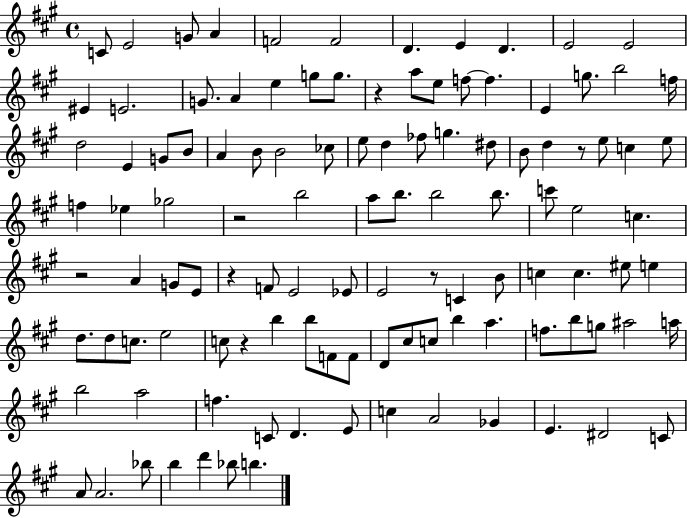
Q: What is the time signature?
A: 4/4